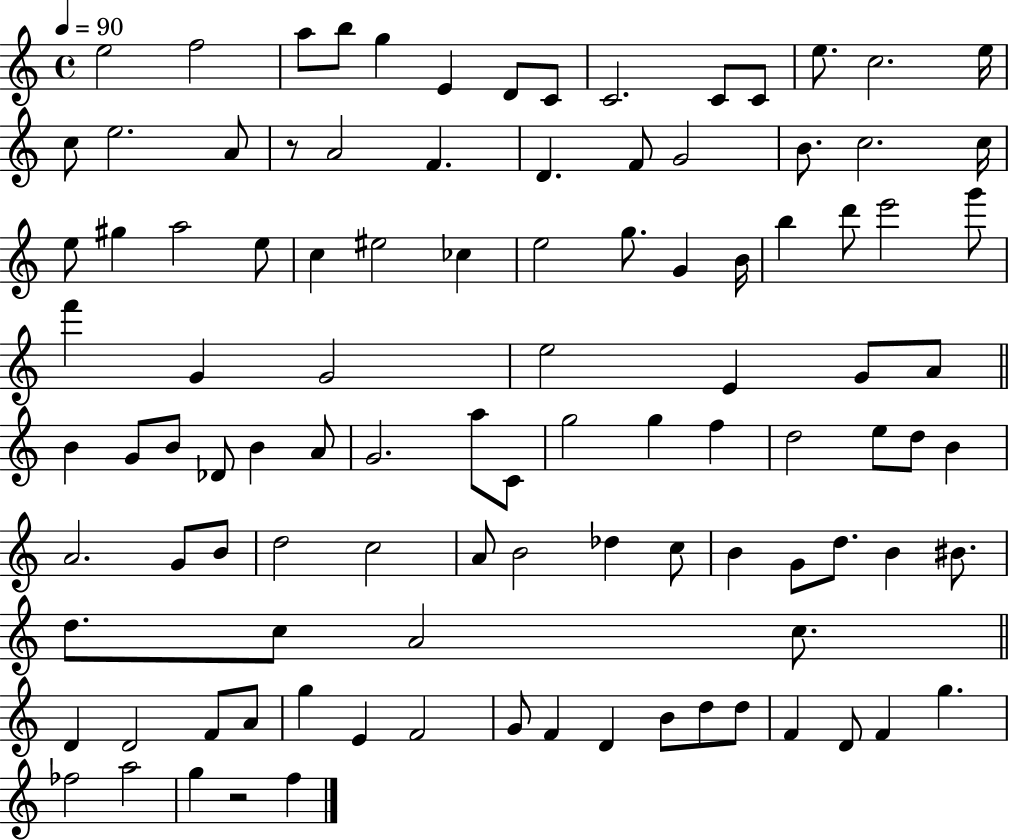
E5/h F5/h A5/e B5/e G5/q E4/q D4/e C4/e C4/h. C4/e C4/e E5/e. C5/h. E5/s C5/e E5/h. A4/e R/e A4/h F4/q. D4/q. F4/e G4/h B4/e. C5/h. C5/s E5/e G#5/q A5/h E5/e C5/q E#5/h Cb5/q E5/h G5/e. G4/q B4/s B5/q D6/e E6/h G6/e F6/q G4/q G4/h E5/h E4/q G4/e A4/e B4/q G4/e B4/e Db4/e B4/q A4/e G4/h. A5/e C4/e G5/h G5/q F5/q D5/h E5/e D5/e B4/q A4/h. G4/e B4/e D5/h C5/h A4/e B4/h Db5/q C5/e B4/q G4/e D5/e. B4/q B#4/e. D5/e. C5/e A4/h C5/e. D4/q D4/h F4/e A4/e G5/q E4/q F4/h G4/e F4/q D4/q B4/e D5/e D5/e F4/q D4/e F4/q G5/q. Fb5/h A5/h G5/q R/h F5/q